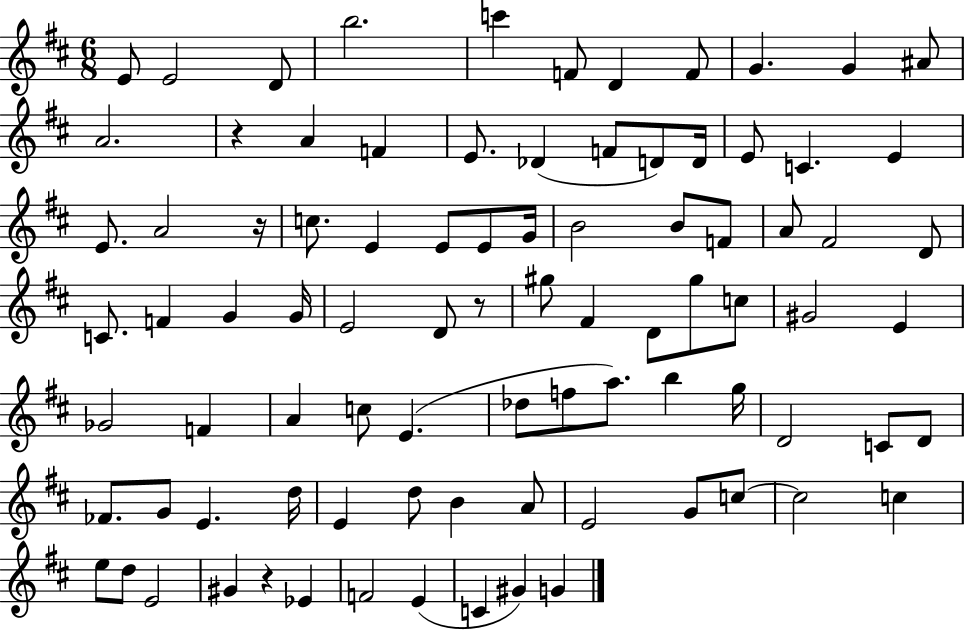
{
  \clef treble
  \numericTimeSignature
  \time 6/8
  \key d \major
  e'8 e'2 d'8 | b''2. | c'''4 f'8 d'4 f'8 | g'4. g'4 ais'8 | \break a'2. | r4 a'4 f'4 | e'8. des'4( f'8 d'8) d'16 | e'8 c'4. e'4 | \break e'8. a'2 r16 | c''8. e'4 e'8 e'8 g'16 | b'2 b'8 f'8 | a'8 fis'2 d'8 | \break c'8. f'4 g'4 g'16 | e'2 d'8 r8 | gis''8 fis'4 d'8 gis''8 c''8 | gis'2 e'4 | \break ges'2 f'4 | a'4 c''8 e'4.( | des''8 f''8 a''8.) b''4 g''16 | d'2 c'8 d'8 | \break fes'8. g'8 e'4. d''16 | e'4 d''8 b'4 a'8 | e'2 g'8 c''8~ | c''2 c''4 | \break e''8 d''8 e'2 | gis'4 r4 ees'4 | f'2 e'4( | c'4 gis'4) g'4 | \break \bar "|."
}